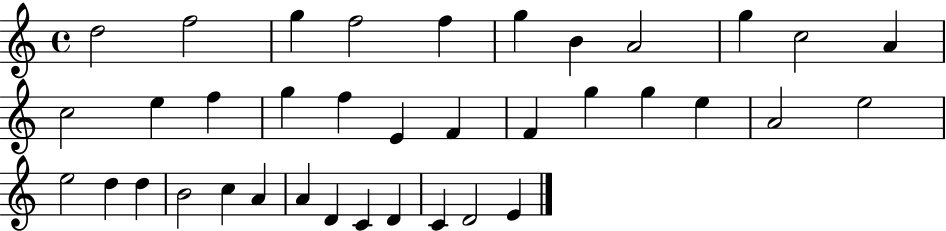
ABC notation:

X:1
T:
M:C
L:1/8
K:C
d4 f4 | g2 f4 f2 | g2 B2 A4 | g2 c4 A2 |
c4 e2 f2 | g2 f2 E2 F2 | F2 g2 g2 e2 | A4 e4 |
e4 d2 d2 | B4 c2 A2 | A2 D2 C2 D2 | C2 D4 E2 |]